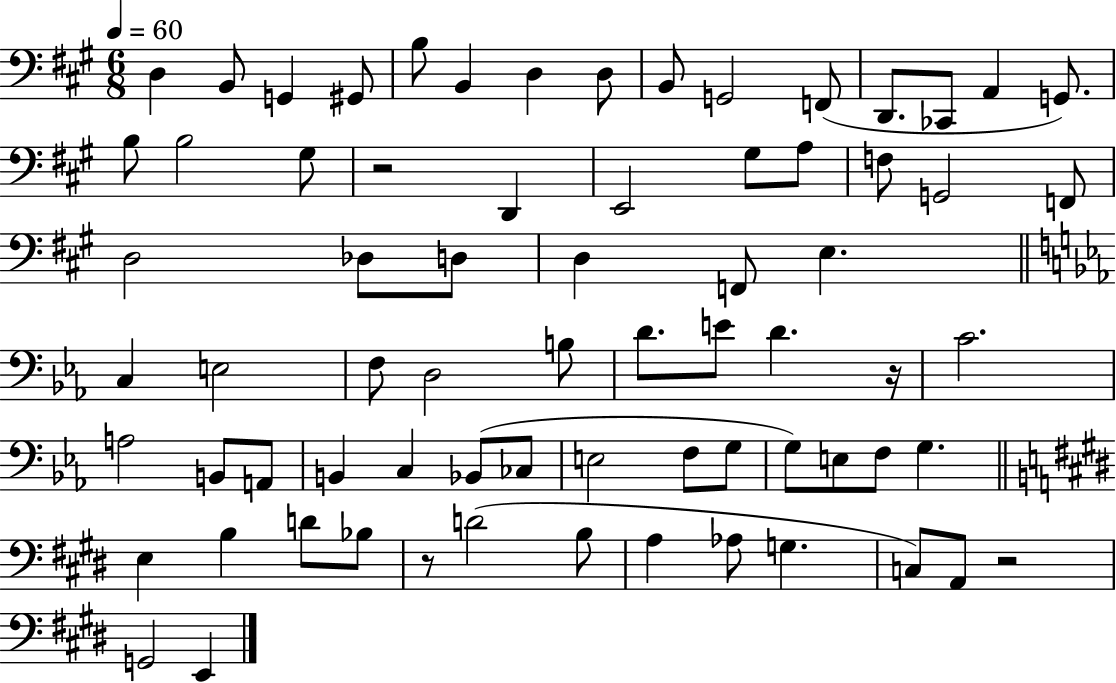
{
  \clef bass
  \numericTimeSignature
  \time 6/8
  \key a \major
  \tempo 4 = 60
  d4 b,8 g,4 gis,8 | b8 b,4 d4 d8 | b,8 g,2 f,8( | d,8. ces,8 a,4 g,8.) | \break b8 b2 gis8 | r2 d,4 | e,2 gis8 a8 | f8 g,2 f,8 | \break d2 des8 d8 | d4 f,8 e4. | \bar "||" \break \key c \minor c4 e2 | f8 d2 b8 | d'8. e'8 d'4. r16 | c'2. | \break a2 b,8 a,8 | b,4 c4 bes,8( ces8 | e2 f8 g8 | g8) e8 f8 g4. | \break \bar "||" \break \key e \major e4 b4 d'8 bes8 | r8 d'2( b8 | a4 aes8 g4. | c8) a,8 r2 | \break g,2 e,4 | \bar "|."
}